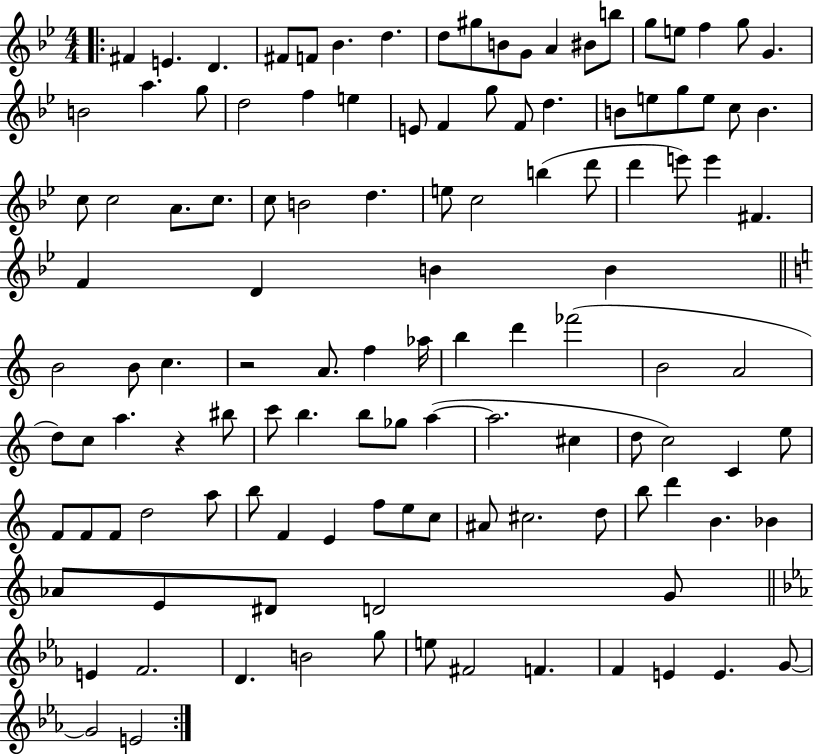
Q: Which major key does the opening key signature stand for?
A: Bb major